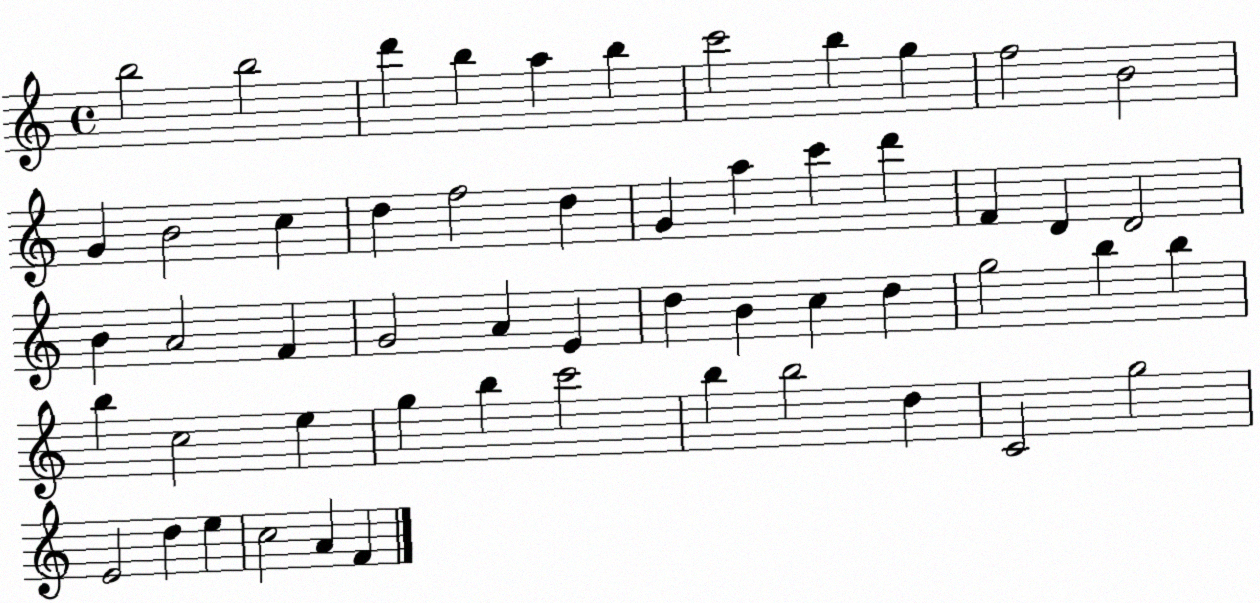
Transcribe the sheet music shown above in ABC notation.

X:1
T:
M:C
L:1/8
K:C
b4 b4 | d'2 b2 a2 b2 | c'4 b2 g2 | f4 B4 |
G2 B4 c2 | d2 f4 d2 | G2 a2 c'2 d'2 | F2 D2 D4 |
B2 A4 F2 | G4 A2 E2 | d2 B2 c2 d2 | g4 b2 b2 |
b2 c4 e2 | g2 b2 c'4 | b2 b4 d2 | C4 g4 |
E4 d2 e2 | c4 A2 F2 |]